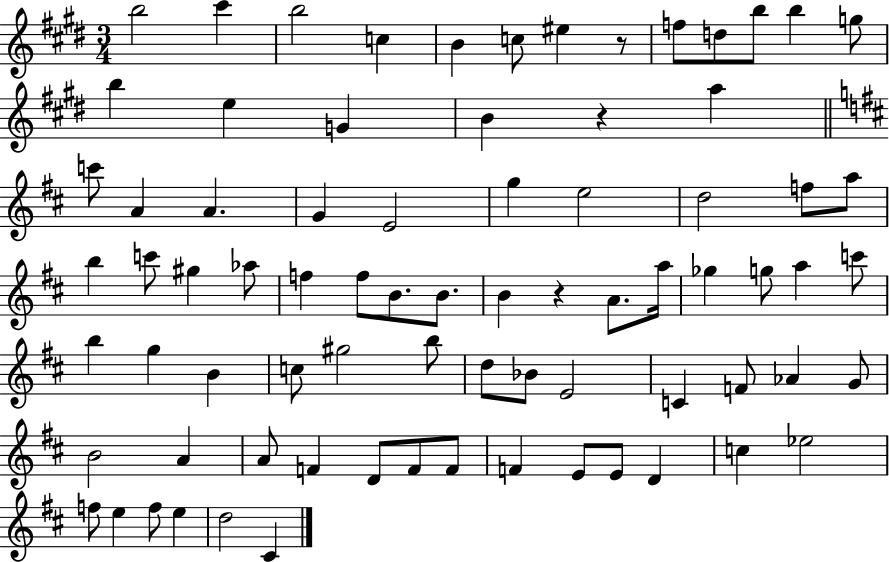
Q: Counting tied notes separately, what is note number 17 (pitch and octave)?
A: A5